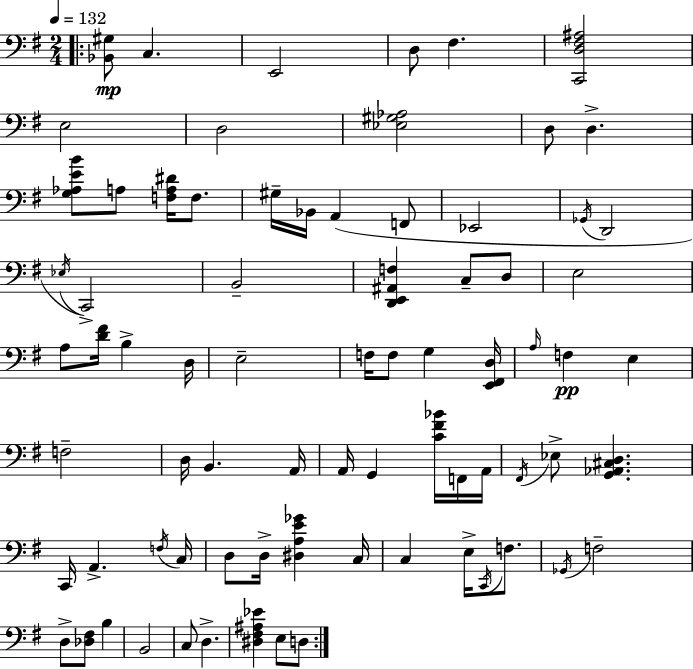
[Bb2,G#3]/e C3/q. E2/h D3/e F#3/q. [C2,D3,F#3,A#3]/h E3/h D3/h [Eb3,G#3,Ab3]/h D3/e D3/q. [G3,Ab3,E4,B4]/e A3/e [F3,A3,D#4]/s F3/e. G#3/s Bb2/s A2/q F2/e Eb2/h {Gb2/s} D2/h {Eb3/s} C2/h B2/h [D2,E2,A#2,F3]/q C3/e D3/e E3/h A3/e [D4,F#4]/s B3/q D3/s E3/h F3/s F3/e G3/q [E2,F#2,D3]/s {A3/s} F3/q E3/q F3/h D3/s B2/q. A2/s A2/s G2/q [C4,F#4,Bb4]/s F2/s A2/s {F#2/s} Eb3/e [G2,Ab2,C#3,D3]/q. C2/s A2/q. {F3/s} C3/s D3/e D3/s [D#3,A3,E4,Gb4]/q C3/s C3/q E3/s {C2/s} F3/e. {Gb2/s} F3/h D3/e [Db3,F#3]/e B3/q B2/h C3/e D3/q. [D#3,F#3,A#3,Eb4]/q E3/e D3/e